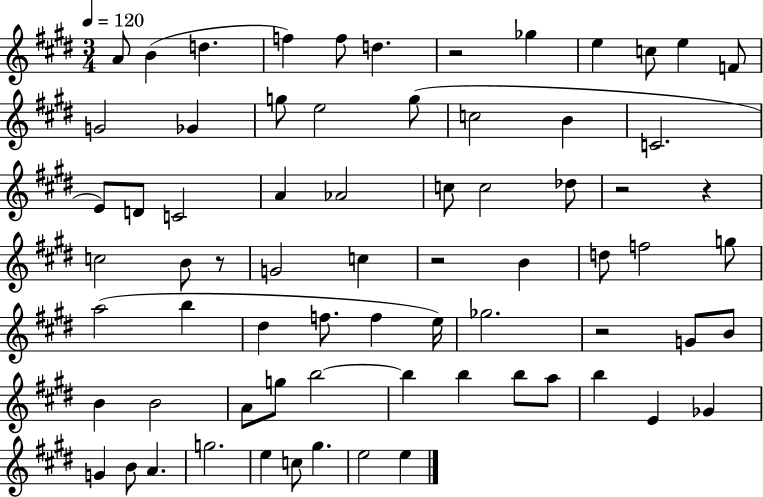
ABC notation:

X:1
T:
M:3/4
L:1/8
Q:1/4=120
K:E
A (B2 =d3 | =f2) =f =d3 | z4 _g2 | e2 =c e2 =F |
=G4 _G2 | =g e4 (=g | =c4 B2 | =C6 |
E) =D =C4 | A2 _A4 | =c =c4 _d | z4 z2 |
=c4 B z | =G4 =c2 | z4 B2 | =d =f4 =g |
(a4 b2 | d2 =f3/2 =f2 e/2) | _g6 | z4 =G B |
B2 B4 | A =g b4- | b2 b2 b a | b2 E2 _G2 |
=G2 B A3 | =g6 | e2 =c g3 | e4 e2 |]